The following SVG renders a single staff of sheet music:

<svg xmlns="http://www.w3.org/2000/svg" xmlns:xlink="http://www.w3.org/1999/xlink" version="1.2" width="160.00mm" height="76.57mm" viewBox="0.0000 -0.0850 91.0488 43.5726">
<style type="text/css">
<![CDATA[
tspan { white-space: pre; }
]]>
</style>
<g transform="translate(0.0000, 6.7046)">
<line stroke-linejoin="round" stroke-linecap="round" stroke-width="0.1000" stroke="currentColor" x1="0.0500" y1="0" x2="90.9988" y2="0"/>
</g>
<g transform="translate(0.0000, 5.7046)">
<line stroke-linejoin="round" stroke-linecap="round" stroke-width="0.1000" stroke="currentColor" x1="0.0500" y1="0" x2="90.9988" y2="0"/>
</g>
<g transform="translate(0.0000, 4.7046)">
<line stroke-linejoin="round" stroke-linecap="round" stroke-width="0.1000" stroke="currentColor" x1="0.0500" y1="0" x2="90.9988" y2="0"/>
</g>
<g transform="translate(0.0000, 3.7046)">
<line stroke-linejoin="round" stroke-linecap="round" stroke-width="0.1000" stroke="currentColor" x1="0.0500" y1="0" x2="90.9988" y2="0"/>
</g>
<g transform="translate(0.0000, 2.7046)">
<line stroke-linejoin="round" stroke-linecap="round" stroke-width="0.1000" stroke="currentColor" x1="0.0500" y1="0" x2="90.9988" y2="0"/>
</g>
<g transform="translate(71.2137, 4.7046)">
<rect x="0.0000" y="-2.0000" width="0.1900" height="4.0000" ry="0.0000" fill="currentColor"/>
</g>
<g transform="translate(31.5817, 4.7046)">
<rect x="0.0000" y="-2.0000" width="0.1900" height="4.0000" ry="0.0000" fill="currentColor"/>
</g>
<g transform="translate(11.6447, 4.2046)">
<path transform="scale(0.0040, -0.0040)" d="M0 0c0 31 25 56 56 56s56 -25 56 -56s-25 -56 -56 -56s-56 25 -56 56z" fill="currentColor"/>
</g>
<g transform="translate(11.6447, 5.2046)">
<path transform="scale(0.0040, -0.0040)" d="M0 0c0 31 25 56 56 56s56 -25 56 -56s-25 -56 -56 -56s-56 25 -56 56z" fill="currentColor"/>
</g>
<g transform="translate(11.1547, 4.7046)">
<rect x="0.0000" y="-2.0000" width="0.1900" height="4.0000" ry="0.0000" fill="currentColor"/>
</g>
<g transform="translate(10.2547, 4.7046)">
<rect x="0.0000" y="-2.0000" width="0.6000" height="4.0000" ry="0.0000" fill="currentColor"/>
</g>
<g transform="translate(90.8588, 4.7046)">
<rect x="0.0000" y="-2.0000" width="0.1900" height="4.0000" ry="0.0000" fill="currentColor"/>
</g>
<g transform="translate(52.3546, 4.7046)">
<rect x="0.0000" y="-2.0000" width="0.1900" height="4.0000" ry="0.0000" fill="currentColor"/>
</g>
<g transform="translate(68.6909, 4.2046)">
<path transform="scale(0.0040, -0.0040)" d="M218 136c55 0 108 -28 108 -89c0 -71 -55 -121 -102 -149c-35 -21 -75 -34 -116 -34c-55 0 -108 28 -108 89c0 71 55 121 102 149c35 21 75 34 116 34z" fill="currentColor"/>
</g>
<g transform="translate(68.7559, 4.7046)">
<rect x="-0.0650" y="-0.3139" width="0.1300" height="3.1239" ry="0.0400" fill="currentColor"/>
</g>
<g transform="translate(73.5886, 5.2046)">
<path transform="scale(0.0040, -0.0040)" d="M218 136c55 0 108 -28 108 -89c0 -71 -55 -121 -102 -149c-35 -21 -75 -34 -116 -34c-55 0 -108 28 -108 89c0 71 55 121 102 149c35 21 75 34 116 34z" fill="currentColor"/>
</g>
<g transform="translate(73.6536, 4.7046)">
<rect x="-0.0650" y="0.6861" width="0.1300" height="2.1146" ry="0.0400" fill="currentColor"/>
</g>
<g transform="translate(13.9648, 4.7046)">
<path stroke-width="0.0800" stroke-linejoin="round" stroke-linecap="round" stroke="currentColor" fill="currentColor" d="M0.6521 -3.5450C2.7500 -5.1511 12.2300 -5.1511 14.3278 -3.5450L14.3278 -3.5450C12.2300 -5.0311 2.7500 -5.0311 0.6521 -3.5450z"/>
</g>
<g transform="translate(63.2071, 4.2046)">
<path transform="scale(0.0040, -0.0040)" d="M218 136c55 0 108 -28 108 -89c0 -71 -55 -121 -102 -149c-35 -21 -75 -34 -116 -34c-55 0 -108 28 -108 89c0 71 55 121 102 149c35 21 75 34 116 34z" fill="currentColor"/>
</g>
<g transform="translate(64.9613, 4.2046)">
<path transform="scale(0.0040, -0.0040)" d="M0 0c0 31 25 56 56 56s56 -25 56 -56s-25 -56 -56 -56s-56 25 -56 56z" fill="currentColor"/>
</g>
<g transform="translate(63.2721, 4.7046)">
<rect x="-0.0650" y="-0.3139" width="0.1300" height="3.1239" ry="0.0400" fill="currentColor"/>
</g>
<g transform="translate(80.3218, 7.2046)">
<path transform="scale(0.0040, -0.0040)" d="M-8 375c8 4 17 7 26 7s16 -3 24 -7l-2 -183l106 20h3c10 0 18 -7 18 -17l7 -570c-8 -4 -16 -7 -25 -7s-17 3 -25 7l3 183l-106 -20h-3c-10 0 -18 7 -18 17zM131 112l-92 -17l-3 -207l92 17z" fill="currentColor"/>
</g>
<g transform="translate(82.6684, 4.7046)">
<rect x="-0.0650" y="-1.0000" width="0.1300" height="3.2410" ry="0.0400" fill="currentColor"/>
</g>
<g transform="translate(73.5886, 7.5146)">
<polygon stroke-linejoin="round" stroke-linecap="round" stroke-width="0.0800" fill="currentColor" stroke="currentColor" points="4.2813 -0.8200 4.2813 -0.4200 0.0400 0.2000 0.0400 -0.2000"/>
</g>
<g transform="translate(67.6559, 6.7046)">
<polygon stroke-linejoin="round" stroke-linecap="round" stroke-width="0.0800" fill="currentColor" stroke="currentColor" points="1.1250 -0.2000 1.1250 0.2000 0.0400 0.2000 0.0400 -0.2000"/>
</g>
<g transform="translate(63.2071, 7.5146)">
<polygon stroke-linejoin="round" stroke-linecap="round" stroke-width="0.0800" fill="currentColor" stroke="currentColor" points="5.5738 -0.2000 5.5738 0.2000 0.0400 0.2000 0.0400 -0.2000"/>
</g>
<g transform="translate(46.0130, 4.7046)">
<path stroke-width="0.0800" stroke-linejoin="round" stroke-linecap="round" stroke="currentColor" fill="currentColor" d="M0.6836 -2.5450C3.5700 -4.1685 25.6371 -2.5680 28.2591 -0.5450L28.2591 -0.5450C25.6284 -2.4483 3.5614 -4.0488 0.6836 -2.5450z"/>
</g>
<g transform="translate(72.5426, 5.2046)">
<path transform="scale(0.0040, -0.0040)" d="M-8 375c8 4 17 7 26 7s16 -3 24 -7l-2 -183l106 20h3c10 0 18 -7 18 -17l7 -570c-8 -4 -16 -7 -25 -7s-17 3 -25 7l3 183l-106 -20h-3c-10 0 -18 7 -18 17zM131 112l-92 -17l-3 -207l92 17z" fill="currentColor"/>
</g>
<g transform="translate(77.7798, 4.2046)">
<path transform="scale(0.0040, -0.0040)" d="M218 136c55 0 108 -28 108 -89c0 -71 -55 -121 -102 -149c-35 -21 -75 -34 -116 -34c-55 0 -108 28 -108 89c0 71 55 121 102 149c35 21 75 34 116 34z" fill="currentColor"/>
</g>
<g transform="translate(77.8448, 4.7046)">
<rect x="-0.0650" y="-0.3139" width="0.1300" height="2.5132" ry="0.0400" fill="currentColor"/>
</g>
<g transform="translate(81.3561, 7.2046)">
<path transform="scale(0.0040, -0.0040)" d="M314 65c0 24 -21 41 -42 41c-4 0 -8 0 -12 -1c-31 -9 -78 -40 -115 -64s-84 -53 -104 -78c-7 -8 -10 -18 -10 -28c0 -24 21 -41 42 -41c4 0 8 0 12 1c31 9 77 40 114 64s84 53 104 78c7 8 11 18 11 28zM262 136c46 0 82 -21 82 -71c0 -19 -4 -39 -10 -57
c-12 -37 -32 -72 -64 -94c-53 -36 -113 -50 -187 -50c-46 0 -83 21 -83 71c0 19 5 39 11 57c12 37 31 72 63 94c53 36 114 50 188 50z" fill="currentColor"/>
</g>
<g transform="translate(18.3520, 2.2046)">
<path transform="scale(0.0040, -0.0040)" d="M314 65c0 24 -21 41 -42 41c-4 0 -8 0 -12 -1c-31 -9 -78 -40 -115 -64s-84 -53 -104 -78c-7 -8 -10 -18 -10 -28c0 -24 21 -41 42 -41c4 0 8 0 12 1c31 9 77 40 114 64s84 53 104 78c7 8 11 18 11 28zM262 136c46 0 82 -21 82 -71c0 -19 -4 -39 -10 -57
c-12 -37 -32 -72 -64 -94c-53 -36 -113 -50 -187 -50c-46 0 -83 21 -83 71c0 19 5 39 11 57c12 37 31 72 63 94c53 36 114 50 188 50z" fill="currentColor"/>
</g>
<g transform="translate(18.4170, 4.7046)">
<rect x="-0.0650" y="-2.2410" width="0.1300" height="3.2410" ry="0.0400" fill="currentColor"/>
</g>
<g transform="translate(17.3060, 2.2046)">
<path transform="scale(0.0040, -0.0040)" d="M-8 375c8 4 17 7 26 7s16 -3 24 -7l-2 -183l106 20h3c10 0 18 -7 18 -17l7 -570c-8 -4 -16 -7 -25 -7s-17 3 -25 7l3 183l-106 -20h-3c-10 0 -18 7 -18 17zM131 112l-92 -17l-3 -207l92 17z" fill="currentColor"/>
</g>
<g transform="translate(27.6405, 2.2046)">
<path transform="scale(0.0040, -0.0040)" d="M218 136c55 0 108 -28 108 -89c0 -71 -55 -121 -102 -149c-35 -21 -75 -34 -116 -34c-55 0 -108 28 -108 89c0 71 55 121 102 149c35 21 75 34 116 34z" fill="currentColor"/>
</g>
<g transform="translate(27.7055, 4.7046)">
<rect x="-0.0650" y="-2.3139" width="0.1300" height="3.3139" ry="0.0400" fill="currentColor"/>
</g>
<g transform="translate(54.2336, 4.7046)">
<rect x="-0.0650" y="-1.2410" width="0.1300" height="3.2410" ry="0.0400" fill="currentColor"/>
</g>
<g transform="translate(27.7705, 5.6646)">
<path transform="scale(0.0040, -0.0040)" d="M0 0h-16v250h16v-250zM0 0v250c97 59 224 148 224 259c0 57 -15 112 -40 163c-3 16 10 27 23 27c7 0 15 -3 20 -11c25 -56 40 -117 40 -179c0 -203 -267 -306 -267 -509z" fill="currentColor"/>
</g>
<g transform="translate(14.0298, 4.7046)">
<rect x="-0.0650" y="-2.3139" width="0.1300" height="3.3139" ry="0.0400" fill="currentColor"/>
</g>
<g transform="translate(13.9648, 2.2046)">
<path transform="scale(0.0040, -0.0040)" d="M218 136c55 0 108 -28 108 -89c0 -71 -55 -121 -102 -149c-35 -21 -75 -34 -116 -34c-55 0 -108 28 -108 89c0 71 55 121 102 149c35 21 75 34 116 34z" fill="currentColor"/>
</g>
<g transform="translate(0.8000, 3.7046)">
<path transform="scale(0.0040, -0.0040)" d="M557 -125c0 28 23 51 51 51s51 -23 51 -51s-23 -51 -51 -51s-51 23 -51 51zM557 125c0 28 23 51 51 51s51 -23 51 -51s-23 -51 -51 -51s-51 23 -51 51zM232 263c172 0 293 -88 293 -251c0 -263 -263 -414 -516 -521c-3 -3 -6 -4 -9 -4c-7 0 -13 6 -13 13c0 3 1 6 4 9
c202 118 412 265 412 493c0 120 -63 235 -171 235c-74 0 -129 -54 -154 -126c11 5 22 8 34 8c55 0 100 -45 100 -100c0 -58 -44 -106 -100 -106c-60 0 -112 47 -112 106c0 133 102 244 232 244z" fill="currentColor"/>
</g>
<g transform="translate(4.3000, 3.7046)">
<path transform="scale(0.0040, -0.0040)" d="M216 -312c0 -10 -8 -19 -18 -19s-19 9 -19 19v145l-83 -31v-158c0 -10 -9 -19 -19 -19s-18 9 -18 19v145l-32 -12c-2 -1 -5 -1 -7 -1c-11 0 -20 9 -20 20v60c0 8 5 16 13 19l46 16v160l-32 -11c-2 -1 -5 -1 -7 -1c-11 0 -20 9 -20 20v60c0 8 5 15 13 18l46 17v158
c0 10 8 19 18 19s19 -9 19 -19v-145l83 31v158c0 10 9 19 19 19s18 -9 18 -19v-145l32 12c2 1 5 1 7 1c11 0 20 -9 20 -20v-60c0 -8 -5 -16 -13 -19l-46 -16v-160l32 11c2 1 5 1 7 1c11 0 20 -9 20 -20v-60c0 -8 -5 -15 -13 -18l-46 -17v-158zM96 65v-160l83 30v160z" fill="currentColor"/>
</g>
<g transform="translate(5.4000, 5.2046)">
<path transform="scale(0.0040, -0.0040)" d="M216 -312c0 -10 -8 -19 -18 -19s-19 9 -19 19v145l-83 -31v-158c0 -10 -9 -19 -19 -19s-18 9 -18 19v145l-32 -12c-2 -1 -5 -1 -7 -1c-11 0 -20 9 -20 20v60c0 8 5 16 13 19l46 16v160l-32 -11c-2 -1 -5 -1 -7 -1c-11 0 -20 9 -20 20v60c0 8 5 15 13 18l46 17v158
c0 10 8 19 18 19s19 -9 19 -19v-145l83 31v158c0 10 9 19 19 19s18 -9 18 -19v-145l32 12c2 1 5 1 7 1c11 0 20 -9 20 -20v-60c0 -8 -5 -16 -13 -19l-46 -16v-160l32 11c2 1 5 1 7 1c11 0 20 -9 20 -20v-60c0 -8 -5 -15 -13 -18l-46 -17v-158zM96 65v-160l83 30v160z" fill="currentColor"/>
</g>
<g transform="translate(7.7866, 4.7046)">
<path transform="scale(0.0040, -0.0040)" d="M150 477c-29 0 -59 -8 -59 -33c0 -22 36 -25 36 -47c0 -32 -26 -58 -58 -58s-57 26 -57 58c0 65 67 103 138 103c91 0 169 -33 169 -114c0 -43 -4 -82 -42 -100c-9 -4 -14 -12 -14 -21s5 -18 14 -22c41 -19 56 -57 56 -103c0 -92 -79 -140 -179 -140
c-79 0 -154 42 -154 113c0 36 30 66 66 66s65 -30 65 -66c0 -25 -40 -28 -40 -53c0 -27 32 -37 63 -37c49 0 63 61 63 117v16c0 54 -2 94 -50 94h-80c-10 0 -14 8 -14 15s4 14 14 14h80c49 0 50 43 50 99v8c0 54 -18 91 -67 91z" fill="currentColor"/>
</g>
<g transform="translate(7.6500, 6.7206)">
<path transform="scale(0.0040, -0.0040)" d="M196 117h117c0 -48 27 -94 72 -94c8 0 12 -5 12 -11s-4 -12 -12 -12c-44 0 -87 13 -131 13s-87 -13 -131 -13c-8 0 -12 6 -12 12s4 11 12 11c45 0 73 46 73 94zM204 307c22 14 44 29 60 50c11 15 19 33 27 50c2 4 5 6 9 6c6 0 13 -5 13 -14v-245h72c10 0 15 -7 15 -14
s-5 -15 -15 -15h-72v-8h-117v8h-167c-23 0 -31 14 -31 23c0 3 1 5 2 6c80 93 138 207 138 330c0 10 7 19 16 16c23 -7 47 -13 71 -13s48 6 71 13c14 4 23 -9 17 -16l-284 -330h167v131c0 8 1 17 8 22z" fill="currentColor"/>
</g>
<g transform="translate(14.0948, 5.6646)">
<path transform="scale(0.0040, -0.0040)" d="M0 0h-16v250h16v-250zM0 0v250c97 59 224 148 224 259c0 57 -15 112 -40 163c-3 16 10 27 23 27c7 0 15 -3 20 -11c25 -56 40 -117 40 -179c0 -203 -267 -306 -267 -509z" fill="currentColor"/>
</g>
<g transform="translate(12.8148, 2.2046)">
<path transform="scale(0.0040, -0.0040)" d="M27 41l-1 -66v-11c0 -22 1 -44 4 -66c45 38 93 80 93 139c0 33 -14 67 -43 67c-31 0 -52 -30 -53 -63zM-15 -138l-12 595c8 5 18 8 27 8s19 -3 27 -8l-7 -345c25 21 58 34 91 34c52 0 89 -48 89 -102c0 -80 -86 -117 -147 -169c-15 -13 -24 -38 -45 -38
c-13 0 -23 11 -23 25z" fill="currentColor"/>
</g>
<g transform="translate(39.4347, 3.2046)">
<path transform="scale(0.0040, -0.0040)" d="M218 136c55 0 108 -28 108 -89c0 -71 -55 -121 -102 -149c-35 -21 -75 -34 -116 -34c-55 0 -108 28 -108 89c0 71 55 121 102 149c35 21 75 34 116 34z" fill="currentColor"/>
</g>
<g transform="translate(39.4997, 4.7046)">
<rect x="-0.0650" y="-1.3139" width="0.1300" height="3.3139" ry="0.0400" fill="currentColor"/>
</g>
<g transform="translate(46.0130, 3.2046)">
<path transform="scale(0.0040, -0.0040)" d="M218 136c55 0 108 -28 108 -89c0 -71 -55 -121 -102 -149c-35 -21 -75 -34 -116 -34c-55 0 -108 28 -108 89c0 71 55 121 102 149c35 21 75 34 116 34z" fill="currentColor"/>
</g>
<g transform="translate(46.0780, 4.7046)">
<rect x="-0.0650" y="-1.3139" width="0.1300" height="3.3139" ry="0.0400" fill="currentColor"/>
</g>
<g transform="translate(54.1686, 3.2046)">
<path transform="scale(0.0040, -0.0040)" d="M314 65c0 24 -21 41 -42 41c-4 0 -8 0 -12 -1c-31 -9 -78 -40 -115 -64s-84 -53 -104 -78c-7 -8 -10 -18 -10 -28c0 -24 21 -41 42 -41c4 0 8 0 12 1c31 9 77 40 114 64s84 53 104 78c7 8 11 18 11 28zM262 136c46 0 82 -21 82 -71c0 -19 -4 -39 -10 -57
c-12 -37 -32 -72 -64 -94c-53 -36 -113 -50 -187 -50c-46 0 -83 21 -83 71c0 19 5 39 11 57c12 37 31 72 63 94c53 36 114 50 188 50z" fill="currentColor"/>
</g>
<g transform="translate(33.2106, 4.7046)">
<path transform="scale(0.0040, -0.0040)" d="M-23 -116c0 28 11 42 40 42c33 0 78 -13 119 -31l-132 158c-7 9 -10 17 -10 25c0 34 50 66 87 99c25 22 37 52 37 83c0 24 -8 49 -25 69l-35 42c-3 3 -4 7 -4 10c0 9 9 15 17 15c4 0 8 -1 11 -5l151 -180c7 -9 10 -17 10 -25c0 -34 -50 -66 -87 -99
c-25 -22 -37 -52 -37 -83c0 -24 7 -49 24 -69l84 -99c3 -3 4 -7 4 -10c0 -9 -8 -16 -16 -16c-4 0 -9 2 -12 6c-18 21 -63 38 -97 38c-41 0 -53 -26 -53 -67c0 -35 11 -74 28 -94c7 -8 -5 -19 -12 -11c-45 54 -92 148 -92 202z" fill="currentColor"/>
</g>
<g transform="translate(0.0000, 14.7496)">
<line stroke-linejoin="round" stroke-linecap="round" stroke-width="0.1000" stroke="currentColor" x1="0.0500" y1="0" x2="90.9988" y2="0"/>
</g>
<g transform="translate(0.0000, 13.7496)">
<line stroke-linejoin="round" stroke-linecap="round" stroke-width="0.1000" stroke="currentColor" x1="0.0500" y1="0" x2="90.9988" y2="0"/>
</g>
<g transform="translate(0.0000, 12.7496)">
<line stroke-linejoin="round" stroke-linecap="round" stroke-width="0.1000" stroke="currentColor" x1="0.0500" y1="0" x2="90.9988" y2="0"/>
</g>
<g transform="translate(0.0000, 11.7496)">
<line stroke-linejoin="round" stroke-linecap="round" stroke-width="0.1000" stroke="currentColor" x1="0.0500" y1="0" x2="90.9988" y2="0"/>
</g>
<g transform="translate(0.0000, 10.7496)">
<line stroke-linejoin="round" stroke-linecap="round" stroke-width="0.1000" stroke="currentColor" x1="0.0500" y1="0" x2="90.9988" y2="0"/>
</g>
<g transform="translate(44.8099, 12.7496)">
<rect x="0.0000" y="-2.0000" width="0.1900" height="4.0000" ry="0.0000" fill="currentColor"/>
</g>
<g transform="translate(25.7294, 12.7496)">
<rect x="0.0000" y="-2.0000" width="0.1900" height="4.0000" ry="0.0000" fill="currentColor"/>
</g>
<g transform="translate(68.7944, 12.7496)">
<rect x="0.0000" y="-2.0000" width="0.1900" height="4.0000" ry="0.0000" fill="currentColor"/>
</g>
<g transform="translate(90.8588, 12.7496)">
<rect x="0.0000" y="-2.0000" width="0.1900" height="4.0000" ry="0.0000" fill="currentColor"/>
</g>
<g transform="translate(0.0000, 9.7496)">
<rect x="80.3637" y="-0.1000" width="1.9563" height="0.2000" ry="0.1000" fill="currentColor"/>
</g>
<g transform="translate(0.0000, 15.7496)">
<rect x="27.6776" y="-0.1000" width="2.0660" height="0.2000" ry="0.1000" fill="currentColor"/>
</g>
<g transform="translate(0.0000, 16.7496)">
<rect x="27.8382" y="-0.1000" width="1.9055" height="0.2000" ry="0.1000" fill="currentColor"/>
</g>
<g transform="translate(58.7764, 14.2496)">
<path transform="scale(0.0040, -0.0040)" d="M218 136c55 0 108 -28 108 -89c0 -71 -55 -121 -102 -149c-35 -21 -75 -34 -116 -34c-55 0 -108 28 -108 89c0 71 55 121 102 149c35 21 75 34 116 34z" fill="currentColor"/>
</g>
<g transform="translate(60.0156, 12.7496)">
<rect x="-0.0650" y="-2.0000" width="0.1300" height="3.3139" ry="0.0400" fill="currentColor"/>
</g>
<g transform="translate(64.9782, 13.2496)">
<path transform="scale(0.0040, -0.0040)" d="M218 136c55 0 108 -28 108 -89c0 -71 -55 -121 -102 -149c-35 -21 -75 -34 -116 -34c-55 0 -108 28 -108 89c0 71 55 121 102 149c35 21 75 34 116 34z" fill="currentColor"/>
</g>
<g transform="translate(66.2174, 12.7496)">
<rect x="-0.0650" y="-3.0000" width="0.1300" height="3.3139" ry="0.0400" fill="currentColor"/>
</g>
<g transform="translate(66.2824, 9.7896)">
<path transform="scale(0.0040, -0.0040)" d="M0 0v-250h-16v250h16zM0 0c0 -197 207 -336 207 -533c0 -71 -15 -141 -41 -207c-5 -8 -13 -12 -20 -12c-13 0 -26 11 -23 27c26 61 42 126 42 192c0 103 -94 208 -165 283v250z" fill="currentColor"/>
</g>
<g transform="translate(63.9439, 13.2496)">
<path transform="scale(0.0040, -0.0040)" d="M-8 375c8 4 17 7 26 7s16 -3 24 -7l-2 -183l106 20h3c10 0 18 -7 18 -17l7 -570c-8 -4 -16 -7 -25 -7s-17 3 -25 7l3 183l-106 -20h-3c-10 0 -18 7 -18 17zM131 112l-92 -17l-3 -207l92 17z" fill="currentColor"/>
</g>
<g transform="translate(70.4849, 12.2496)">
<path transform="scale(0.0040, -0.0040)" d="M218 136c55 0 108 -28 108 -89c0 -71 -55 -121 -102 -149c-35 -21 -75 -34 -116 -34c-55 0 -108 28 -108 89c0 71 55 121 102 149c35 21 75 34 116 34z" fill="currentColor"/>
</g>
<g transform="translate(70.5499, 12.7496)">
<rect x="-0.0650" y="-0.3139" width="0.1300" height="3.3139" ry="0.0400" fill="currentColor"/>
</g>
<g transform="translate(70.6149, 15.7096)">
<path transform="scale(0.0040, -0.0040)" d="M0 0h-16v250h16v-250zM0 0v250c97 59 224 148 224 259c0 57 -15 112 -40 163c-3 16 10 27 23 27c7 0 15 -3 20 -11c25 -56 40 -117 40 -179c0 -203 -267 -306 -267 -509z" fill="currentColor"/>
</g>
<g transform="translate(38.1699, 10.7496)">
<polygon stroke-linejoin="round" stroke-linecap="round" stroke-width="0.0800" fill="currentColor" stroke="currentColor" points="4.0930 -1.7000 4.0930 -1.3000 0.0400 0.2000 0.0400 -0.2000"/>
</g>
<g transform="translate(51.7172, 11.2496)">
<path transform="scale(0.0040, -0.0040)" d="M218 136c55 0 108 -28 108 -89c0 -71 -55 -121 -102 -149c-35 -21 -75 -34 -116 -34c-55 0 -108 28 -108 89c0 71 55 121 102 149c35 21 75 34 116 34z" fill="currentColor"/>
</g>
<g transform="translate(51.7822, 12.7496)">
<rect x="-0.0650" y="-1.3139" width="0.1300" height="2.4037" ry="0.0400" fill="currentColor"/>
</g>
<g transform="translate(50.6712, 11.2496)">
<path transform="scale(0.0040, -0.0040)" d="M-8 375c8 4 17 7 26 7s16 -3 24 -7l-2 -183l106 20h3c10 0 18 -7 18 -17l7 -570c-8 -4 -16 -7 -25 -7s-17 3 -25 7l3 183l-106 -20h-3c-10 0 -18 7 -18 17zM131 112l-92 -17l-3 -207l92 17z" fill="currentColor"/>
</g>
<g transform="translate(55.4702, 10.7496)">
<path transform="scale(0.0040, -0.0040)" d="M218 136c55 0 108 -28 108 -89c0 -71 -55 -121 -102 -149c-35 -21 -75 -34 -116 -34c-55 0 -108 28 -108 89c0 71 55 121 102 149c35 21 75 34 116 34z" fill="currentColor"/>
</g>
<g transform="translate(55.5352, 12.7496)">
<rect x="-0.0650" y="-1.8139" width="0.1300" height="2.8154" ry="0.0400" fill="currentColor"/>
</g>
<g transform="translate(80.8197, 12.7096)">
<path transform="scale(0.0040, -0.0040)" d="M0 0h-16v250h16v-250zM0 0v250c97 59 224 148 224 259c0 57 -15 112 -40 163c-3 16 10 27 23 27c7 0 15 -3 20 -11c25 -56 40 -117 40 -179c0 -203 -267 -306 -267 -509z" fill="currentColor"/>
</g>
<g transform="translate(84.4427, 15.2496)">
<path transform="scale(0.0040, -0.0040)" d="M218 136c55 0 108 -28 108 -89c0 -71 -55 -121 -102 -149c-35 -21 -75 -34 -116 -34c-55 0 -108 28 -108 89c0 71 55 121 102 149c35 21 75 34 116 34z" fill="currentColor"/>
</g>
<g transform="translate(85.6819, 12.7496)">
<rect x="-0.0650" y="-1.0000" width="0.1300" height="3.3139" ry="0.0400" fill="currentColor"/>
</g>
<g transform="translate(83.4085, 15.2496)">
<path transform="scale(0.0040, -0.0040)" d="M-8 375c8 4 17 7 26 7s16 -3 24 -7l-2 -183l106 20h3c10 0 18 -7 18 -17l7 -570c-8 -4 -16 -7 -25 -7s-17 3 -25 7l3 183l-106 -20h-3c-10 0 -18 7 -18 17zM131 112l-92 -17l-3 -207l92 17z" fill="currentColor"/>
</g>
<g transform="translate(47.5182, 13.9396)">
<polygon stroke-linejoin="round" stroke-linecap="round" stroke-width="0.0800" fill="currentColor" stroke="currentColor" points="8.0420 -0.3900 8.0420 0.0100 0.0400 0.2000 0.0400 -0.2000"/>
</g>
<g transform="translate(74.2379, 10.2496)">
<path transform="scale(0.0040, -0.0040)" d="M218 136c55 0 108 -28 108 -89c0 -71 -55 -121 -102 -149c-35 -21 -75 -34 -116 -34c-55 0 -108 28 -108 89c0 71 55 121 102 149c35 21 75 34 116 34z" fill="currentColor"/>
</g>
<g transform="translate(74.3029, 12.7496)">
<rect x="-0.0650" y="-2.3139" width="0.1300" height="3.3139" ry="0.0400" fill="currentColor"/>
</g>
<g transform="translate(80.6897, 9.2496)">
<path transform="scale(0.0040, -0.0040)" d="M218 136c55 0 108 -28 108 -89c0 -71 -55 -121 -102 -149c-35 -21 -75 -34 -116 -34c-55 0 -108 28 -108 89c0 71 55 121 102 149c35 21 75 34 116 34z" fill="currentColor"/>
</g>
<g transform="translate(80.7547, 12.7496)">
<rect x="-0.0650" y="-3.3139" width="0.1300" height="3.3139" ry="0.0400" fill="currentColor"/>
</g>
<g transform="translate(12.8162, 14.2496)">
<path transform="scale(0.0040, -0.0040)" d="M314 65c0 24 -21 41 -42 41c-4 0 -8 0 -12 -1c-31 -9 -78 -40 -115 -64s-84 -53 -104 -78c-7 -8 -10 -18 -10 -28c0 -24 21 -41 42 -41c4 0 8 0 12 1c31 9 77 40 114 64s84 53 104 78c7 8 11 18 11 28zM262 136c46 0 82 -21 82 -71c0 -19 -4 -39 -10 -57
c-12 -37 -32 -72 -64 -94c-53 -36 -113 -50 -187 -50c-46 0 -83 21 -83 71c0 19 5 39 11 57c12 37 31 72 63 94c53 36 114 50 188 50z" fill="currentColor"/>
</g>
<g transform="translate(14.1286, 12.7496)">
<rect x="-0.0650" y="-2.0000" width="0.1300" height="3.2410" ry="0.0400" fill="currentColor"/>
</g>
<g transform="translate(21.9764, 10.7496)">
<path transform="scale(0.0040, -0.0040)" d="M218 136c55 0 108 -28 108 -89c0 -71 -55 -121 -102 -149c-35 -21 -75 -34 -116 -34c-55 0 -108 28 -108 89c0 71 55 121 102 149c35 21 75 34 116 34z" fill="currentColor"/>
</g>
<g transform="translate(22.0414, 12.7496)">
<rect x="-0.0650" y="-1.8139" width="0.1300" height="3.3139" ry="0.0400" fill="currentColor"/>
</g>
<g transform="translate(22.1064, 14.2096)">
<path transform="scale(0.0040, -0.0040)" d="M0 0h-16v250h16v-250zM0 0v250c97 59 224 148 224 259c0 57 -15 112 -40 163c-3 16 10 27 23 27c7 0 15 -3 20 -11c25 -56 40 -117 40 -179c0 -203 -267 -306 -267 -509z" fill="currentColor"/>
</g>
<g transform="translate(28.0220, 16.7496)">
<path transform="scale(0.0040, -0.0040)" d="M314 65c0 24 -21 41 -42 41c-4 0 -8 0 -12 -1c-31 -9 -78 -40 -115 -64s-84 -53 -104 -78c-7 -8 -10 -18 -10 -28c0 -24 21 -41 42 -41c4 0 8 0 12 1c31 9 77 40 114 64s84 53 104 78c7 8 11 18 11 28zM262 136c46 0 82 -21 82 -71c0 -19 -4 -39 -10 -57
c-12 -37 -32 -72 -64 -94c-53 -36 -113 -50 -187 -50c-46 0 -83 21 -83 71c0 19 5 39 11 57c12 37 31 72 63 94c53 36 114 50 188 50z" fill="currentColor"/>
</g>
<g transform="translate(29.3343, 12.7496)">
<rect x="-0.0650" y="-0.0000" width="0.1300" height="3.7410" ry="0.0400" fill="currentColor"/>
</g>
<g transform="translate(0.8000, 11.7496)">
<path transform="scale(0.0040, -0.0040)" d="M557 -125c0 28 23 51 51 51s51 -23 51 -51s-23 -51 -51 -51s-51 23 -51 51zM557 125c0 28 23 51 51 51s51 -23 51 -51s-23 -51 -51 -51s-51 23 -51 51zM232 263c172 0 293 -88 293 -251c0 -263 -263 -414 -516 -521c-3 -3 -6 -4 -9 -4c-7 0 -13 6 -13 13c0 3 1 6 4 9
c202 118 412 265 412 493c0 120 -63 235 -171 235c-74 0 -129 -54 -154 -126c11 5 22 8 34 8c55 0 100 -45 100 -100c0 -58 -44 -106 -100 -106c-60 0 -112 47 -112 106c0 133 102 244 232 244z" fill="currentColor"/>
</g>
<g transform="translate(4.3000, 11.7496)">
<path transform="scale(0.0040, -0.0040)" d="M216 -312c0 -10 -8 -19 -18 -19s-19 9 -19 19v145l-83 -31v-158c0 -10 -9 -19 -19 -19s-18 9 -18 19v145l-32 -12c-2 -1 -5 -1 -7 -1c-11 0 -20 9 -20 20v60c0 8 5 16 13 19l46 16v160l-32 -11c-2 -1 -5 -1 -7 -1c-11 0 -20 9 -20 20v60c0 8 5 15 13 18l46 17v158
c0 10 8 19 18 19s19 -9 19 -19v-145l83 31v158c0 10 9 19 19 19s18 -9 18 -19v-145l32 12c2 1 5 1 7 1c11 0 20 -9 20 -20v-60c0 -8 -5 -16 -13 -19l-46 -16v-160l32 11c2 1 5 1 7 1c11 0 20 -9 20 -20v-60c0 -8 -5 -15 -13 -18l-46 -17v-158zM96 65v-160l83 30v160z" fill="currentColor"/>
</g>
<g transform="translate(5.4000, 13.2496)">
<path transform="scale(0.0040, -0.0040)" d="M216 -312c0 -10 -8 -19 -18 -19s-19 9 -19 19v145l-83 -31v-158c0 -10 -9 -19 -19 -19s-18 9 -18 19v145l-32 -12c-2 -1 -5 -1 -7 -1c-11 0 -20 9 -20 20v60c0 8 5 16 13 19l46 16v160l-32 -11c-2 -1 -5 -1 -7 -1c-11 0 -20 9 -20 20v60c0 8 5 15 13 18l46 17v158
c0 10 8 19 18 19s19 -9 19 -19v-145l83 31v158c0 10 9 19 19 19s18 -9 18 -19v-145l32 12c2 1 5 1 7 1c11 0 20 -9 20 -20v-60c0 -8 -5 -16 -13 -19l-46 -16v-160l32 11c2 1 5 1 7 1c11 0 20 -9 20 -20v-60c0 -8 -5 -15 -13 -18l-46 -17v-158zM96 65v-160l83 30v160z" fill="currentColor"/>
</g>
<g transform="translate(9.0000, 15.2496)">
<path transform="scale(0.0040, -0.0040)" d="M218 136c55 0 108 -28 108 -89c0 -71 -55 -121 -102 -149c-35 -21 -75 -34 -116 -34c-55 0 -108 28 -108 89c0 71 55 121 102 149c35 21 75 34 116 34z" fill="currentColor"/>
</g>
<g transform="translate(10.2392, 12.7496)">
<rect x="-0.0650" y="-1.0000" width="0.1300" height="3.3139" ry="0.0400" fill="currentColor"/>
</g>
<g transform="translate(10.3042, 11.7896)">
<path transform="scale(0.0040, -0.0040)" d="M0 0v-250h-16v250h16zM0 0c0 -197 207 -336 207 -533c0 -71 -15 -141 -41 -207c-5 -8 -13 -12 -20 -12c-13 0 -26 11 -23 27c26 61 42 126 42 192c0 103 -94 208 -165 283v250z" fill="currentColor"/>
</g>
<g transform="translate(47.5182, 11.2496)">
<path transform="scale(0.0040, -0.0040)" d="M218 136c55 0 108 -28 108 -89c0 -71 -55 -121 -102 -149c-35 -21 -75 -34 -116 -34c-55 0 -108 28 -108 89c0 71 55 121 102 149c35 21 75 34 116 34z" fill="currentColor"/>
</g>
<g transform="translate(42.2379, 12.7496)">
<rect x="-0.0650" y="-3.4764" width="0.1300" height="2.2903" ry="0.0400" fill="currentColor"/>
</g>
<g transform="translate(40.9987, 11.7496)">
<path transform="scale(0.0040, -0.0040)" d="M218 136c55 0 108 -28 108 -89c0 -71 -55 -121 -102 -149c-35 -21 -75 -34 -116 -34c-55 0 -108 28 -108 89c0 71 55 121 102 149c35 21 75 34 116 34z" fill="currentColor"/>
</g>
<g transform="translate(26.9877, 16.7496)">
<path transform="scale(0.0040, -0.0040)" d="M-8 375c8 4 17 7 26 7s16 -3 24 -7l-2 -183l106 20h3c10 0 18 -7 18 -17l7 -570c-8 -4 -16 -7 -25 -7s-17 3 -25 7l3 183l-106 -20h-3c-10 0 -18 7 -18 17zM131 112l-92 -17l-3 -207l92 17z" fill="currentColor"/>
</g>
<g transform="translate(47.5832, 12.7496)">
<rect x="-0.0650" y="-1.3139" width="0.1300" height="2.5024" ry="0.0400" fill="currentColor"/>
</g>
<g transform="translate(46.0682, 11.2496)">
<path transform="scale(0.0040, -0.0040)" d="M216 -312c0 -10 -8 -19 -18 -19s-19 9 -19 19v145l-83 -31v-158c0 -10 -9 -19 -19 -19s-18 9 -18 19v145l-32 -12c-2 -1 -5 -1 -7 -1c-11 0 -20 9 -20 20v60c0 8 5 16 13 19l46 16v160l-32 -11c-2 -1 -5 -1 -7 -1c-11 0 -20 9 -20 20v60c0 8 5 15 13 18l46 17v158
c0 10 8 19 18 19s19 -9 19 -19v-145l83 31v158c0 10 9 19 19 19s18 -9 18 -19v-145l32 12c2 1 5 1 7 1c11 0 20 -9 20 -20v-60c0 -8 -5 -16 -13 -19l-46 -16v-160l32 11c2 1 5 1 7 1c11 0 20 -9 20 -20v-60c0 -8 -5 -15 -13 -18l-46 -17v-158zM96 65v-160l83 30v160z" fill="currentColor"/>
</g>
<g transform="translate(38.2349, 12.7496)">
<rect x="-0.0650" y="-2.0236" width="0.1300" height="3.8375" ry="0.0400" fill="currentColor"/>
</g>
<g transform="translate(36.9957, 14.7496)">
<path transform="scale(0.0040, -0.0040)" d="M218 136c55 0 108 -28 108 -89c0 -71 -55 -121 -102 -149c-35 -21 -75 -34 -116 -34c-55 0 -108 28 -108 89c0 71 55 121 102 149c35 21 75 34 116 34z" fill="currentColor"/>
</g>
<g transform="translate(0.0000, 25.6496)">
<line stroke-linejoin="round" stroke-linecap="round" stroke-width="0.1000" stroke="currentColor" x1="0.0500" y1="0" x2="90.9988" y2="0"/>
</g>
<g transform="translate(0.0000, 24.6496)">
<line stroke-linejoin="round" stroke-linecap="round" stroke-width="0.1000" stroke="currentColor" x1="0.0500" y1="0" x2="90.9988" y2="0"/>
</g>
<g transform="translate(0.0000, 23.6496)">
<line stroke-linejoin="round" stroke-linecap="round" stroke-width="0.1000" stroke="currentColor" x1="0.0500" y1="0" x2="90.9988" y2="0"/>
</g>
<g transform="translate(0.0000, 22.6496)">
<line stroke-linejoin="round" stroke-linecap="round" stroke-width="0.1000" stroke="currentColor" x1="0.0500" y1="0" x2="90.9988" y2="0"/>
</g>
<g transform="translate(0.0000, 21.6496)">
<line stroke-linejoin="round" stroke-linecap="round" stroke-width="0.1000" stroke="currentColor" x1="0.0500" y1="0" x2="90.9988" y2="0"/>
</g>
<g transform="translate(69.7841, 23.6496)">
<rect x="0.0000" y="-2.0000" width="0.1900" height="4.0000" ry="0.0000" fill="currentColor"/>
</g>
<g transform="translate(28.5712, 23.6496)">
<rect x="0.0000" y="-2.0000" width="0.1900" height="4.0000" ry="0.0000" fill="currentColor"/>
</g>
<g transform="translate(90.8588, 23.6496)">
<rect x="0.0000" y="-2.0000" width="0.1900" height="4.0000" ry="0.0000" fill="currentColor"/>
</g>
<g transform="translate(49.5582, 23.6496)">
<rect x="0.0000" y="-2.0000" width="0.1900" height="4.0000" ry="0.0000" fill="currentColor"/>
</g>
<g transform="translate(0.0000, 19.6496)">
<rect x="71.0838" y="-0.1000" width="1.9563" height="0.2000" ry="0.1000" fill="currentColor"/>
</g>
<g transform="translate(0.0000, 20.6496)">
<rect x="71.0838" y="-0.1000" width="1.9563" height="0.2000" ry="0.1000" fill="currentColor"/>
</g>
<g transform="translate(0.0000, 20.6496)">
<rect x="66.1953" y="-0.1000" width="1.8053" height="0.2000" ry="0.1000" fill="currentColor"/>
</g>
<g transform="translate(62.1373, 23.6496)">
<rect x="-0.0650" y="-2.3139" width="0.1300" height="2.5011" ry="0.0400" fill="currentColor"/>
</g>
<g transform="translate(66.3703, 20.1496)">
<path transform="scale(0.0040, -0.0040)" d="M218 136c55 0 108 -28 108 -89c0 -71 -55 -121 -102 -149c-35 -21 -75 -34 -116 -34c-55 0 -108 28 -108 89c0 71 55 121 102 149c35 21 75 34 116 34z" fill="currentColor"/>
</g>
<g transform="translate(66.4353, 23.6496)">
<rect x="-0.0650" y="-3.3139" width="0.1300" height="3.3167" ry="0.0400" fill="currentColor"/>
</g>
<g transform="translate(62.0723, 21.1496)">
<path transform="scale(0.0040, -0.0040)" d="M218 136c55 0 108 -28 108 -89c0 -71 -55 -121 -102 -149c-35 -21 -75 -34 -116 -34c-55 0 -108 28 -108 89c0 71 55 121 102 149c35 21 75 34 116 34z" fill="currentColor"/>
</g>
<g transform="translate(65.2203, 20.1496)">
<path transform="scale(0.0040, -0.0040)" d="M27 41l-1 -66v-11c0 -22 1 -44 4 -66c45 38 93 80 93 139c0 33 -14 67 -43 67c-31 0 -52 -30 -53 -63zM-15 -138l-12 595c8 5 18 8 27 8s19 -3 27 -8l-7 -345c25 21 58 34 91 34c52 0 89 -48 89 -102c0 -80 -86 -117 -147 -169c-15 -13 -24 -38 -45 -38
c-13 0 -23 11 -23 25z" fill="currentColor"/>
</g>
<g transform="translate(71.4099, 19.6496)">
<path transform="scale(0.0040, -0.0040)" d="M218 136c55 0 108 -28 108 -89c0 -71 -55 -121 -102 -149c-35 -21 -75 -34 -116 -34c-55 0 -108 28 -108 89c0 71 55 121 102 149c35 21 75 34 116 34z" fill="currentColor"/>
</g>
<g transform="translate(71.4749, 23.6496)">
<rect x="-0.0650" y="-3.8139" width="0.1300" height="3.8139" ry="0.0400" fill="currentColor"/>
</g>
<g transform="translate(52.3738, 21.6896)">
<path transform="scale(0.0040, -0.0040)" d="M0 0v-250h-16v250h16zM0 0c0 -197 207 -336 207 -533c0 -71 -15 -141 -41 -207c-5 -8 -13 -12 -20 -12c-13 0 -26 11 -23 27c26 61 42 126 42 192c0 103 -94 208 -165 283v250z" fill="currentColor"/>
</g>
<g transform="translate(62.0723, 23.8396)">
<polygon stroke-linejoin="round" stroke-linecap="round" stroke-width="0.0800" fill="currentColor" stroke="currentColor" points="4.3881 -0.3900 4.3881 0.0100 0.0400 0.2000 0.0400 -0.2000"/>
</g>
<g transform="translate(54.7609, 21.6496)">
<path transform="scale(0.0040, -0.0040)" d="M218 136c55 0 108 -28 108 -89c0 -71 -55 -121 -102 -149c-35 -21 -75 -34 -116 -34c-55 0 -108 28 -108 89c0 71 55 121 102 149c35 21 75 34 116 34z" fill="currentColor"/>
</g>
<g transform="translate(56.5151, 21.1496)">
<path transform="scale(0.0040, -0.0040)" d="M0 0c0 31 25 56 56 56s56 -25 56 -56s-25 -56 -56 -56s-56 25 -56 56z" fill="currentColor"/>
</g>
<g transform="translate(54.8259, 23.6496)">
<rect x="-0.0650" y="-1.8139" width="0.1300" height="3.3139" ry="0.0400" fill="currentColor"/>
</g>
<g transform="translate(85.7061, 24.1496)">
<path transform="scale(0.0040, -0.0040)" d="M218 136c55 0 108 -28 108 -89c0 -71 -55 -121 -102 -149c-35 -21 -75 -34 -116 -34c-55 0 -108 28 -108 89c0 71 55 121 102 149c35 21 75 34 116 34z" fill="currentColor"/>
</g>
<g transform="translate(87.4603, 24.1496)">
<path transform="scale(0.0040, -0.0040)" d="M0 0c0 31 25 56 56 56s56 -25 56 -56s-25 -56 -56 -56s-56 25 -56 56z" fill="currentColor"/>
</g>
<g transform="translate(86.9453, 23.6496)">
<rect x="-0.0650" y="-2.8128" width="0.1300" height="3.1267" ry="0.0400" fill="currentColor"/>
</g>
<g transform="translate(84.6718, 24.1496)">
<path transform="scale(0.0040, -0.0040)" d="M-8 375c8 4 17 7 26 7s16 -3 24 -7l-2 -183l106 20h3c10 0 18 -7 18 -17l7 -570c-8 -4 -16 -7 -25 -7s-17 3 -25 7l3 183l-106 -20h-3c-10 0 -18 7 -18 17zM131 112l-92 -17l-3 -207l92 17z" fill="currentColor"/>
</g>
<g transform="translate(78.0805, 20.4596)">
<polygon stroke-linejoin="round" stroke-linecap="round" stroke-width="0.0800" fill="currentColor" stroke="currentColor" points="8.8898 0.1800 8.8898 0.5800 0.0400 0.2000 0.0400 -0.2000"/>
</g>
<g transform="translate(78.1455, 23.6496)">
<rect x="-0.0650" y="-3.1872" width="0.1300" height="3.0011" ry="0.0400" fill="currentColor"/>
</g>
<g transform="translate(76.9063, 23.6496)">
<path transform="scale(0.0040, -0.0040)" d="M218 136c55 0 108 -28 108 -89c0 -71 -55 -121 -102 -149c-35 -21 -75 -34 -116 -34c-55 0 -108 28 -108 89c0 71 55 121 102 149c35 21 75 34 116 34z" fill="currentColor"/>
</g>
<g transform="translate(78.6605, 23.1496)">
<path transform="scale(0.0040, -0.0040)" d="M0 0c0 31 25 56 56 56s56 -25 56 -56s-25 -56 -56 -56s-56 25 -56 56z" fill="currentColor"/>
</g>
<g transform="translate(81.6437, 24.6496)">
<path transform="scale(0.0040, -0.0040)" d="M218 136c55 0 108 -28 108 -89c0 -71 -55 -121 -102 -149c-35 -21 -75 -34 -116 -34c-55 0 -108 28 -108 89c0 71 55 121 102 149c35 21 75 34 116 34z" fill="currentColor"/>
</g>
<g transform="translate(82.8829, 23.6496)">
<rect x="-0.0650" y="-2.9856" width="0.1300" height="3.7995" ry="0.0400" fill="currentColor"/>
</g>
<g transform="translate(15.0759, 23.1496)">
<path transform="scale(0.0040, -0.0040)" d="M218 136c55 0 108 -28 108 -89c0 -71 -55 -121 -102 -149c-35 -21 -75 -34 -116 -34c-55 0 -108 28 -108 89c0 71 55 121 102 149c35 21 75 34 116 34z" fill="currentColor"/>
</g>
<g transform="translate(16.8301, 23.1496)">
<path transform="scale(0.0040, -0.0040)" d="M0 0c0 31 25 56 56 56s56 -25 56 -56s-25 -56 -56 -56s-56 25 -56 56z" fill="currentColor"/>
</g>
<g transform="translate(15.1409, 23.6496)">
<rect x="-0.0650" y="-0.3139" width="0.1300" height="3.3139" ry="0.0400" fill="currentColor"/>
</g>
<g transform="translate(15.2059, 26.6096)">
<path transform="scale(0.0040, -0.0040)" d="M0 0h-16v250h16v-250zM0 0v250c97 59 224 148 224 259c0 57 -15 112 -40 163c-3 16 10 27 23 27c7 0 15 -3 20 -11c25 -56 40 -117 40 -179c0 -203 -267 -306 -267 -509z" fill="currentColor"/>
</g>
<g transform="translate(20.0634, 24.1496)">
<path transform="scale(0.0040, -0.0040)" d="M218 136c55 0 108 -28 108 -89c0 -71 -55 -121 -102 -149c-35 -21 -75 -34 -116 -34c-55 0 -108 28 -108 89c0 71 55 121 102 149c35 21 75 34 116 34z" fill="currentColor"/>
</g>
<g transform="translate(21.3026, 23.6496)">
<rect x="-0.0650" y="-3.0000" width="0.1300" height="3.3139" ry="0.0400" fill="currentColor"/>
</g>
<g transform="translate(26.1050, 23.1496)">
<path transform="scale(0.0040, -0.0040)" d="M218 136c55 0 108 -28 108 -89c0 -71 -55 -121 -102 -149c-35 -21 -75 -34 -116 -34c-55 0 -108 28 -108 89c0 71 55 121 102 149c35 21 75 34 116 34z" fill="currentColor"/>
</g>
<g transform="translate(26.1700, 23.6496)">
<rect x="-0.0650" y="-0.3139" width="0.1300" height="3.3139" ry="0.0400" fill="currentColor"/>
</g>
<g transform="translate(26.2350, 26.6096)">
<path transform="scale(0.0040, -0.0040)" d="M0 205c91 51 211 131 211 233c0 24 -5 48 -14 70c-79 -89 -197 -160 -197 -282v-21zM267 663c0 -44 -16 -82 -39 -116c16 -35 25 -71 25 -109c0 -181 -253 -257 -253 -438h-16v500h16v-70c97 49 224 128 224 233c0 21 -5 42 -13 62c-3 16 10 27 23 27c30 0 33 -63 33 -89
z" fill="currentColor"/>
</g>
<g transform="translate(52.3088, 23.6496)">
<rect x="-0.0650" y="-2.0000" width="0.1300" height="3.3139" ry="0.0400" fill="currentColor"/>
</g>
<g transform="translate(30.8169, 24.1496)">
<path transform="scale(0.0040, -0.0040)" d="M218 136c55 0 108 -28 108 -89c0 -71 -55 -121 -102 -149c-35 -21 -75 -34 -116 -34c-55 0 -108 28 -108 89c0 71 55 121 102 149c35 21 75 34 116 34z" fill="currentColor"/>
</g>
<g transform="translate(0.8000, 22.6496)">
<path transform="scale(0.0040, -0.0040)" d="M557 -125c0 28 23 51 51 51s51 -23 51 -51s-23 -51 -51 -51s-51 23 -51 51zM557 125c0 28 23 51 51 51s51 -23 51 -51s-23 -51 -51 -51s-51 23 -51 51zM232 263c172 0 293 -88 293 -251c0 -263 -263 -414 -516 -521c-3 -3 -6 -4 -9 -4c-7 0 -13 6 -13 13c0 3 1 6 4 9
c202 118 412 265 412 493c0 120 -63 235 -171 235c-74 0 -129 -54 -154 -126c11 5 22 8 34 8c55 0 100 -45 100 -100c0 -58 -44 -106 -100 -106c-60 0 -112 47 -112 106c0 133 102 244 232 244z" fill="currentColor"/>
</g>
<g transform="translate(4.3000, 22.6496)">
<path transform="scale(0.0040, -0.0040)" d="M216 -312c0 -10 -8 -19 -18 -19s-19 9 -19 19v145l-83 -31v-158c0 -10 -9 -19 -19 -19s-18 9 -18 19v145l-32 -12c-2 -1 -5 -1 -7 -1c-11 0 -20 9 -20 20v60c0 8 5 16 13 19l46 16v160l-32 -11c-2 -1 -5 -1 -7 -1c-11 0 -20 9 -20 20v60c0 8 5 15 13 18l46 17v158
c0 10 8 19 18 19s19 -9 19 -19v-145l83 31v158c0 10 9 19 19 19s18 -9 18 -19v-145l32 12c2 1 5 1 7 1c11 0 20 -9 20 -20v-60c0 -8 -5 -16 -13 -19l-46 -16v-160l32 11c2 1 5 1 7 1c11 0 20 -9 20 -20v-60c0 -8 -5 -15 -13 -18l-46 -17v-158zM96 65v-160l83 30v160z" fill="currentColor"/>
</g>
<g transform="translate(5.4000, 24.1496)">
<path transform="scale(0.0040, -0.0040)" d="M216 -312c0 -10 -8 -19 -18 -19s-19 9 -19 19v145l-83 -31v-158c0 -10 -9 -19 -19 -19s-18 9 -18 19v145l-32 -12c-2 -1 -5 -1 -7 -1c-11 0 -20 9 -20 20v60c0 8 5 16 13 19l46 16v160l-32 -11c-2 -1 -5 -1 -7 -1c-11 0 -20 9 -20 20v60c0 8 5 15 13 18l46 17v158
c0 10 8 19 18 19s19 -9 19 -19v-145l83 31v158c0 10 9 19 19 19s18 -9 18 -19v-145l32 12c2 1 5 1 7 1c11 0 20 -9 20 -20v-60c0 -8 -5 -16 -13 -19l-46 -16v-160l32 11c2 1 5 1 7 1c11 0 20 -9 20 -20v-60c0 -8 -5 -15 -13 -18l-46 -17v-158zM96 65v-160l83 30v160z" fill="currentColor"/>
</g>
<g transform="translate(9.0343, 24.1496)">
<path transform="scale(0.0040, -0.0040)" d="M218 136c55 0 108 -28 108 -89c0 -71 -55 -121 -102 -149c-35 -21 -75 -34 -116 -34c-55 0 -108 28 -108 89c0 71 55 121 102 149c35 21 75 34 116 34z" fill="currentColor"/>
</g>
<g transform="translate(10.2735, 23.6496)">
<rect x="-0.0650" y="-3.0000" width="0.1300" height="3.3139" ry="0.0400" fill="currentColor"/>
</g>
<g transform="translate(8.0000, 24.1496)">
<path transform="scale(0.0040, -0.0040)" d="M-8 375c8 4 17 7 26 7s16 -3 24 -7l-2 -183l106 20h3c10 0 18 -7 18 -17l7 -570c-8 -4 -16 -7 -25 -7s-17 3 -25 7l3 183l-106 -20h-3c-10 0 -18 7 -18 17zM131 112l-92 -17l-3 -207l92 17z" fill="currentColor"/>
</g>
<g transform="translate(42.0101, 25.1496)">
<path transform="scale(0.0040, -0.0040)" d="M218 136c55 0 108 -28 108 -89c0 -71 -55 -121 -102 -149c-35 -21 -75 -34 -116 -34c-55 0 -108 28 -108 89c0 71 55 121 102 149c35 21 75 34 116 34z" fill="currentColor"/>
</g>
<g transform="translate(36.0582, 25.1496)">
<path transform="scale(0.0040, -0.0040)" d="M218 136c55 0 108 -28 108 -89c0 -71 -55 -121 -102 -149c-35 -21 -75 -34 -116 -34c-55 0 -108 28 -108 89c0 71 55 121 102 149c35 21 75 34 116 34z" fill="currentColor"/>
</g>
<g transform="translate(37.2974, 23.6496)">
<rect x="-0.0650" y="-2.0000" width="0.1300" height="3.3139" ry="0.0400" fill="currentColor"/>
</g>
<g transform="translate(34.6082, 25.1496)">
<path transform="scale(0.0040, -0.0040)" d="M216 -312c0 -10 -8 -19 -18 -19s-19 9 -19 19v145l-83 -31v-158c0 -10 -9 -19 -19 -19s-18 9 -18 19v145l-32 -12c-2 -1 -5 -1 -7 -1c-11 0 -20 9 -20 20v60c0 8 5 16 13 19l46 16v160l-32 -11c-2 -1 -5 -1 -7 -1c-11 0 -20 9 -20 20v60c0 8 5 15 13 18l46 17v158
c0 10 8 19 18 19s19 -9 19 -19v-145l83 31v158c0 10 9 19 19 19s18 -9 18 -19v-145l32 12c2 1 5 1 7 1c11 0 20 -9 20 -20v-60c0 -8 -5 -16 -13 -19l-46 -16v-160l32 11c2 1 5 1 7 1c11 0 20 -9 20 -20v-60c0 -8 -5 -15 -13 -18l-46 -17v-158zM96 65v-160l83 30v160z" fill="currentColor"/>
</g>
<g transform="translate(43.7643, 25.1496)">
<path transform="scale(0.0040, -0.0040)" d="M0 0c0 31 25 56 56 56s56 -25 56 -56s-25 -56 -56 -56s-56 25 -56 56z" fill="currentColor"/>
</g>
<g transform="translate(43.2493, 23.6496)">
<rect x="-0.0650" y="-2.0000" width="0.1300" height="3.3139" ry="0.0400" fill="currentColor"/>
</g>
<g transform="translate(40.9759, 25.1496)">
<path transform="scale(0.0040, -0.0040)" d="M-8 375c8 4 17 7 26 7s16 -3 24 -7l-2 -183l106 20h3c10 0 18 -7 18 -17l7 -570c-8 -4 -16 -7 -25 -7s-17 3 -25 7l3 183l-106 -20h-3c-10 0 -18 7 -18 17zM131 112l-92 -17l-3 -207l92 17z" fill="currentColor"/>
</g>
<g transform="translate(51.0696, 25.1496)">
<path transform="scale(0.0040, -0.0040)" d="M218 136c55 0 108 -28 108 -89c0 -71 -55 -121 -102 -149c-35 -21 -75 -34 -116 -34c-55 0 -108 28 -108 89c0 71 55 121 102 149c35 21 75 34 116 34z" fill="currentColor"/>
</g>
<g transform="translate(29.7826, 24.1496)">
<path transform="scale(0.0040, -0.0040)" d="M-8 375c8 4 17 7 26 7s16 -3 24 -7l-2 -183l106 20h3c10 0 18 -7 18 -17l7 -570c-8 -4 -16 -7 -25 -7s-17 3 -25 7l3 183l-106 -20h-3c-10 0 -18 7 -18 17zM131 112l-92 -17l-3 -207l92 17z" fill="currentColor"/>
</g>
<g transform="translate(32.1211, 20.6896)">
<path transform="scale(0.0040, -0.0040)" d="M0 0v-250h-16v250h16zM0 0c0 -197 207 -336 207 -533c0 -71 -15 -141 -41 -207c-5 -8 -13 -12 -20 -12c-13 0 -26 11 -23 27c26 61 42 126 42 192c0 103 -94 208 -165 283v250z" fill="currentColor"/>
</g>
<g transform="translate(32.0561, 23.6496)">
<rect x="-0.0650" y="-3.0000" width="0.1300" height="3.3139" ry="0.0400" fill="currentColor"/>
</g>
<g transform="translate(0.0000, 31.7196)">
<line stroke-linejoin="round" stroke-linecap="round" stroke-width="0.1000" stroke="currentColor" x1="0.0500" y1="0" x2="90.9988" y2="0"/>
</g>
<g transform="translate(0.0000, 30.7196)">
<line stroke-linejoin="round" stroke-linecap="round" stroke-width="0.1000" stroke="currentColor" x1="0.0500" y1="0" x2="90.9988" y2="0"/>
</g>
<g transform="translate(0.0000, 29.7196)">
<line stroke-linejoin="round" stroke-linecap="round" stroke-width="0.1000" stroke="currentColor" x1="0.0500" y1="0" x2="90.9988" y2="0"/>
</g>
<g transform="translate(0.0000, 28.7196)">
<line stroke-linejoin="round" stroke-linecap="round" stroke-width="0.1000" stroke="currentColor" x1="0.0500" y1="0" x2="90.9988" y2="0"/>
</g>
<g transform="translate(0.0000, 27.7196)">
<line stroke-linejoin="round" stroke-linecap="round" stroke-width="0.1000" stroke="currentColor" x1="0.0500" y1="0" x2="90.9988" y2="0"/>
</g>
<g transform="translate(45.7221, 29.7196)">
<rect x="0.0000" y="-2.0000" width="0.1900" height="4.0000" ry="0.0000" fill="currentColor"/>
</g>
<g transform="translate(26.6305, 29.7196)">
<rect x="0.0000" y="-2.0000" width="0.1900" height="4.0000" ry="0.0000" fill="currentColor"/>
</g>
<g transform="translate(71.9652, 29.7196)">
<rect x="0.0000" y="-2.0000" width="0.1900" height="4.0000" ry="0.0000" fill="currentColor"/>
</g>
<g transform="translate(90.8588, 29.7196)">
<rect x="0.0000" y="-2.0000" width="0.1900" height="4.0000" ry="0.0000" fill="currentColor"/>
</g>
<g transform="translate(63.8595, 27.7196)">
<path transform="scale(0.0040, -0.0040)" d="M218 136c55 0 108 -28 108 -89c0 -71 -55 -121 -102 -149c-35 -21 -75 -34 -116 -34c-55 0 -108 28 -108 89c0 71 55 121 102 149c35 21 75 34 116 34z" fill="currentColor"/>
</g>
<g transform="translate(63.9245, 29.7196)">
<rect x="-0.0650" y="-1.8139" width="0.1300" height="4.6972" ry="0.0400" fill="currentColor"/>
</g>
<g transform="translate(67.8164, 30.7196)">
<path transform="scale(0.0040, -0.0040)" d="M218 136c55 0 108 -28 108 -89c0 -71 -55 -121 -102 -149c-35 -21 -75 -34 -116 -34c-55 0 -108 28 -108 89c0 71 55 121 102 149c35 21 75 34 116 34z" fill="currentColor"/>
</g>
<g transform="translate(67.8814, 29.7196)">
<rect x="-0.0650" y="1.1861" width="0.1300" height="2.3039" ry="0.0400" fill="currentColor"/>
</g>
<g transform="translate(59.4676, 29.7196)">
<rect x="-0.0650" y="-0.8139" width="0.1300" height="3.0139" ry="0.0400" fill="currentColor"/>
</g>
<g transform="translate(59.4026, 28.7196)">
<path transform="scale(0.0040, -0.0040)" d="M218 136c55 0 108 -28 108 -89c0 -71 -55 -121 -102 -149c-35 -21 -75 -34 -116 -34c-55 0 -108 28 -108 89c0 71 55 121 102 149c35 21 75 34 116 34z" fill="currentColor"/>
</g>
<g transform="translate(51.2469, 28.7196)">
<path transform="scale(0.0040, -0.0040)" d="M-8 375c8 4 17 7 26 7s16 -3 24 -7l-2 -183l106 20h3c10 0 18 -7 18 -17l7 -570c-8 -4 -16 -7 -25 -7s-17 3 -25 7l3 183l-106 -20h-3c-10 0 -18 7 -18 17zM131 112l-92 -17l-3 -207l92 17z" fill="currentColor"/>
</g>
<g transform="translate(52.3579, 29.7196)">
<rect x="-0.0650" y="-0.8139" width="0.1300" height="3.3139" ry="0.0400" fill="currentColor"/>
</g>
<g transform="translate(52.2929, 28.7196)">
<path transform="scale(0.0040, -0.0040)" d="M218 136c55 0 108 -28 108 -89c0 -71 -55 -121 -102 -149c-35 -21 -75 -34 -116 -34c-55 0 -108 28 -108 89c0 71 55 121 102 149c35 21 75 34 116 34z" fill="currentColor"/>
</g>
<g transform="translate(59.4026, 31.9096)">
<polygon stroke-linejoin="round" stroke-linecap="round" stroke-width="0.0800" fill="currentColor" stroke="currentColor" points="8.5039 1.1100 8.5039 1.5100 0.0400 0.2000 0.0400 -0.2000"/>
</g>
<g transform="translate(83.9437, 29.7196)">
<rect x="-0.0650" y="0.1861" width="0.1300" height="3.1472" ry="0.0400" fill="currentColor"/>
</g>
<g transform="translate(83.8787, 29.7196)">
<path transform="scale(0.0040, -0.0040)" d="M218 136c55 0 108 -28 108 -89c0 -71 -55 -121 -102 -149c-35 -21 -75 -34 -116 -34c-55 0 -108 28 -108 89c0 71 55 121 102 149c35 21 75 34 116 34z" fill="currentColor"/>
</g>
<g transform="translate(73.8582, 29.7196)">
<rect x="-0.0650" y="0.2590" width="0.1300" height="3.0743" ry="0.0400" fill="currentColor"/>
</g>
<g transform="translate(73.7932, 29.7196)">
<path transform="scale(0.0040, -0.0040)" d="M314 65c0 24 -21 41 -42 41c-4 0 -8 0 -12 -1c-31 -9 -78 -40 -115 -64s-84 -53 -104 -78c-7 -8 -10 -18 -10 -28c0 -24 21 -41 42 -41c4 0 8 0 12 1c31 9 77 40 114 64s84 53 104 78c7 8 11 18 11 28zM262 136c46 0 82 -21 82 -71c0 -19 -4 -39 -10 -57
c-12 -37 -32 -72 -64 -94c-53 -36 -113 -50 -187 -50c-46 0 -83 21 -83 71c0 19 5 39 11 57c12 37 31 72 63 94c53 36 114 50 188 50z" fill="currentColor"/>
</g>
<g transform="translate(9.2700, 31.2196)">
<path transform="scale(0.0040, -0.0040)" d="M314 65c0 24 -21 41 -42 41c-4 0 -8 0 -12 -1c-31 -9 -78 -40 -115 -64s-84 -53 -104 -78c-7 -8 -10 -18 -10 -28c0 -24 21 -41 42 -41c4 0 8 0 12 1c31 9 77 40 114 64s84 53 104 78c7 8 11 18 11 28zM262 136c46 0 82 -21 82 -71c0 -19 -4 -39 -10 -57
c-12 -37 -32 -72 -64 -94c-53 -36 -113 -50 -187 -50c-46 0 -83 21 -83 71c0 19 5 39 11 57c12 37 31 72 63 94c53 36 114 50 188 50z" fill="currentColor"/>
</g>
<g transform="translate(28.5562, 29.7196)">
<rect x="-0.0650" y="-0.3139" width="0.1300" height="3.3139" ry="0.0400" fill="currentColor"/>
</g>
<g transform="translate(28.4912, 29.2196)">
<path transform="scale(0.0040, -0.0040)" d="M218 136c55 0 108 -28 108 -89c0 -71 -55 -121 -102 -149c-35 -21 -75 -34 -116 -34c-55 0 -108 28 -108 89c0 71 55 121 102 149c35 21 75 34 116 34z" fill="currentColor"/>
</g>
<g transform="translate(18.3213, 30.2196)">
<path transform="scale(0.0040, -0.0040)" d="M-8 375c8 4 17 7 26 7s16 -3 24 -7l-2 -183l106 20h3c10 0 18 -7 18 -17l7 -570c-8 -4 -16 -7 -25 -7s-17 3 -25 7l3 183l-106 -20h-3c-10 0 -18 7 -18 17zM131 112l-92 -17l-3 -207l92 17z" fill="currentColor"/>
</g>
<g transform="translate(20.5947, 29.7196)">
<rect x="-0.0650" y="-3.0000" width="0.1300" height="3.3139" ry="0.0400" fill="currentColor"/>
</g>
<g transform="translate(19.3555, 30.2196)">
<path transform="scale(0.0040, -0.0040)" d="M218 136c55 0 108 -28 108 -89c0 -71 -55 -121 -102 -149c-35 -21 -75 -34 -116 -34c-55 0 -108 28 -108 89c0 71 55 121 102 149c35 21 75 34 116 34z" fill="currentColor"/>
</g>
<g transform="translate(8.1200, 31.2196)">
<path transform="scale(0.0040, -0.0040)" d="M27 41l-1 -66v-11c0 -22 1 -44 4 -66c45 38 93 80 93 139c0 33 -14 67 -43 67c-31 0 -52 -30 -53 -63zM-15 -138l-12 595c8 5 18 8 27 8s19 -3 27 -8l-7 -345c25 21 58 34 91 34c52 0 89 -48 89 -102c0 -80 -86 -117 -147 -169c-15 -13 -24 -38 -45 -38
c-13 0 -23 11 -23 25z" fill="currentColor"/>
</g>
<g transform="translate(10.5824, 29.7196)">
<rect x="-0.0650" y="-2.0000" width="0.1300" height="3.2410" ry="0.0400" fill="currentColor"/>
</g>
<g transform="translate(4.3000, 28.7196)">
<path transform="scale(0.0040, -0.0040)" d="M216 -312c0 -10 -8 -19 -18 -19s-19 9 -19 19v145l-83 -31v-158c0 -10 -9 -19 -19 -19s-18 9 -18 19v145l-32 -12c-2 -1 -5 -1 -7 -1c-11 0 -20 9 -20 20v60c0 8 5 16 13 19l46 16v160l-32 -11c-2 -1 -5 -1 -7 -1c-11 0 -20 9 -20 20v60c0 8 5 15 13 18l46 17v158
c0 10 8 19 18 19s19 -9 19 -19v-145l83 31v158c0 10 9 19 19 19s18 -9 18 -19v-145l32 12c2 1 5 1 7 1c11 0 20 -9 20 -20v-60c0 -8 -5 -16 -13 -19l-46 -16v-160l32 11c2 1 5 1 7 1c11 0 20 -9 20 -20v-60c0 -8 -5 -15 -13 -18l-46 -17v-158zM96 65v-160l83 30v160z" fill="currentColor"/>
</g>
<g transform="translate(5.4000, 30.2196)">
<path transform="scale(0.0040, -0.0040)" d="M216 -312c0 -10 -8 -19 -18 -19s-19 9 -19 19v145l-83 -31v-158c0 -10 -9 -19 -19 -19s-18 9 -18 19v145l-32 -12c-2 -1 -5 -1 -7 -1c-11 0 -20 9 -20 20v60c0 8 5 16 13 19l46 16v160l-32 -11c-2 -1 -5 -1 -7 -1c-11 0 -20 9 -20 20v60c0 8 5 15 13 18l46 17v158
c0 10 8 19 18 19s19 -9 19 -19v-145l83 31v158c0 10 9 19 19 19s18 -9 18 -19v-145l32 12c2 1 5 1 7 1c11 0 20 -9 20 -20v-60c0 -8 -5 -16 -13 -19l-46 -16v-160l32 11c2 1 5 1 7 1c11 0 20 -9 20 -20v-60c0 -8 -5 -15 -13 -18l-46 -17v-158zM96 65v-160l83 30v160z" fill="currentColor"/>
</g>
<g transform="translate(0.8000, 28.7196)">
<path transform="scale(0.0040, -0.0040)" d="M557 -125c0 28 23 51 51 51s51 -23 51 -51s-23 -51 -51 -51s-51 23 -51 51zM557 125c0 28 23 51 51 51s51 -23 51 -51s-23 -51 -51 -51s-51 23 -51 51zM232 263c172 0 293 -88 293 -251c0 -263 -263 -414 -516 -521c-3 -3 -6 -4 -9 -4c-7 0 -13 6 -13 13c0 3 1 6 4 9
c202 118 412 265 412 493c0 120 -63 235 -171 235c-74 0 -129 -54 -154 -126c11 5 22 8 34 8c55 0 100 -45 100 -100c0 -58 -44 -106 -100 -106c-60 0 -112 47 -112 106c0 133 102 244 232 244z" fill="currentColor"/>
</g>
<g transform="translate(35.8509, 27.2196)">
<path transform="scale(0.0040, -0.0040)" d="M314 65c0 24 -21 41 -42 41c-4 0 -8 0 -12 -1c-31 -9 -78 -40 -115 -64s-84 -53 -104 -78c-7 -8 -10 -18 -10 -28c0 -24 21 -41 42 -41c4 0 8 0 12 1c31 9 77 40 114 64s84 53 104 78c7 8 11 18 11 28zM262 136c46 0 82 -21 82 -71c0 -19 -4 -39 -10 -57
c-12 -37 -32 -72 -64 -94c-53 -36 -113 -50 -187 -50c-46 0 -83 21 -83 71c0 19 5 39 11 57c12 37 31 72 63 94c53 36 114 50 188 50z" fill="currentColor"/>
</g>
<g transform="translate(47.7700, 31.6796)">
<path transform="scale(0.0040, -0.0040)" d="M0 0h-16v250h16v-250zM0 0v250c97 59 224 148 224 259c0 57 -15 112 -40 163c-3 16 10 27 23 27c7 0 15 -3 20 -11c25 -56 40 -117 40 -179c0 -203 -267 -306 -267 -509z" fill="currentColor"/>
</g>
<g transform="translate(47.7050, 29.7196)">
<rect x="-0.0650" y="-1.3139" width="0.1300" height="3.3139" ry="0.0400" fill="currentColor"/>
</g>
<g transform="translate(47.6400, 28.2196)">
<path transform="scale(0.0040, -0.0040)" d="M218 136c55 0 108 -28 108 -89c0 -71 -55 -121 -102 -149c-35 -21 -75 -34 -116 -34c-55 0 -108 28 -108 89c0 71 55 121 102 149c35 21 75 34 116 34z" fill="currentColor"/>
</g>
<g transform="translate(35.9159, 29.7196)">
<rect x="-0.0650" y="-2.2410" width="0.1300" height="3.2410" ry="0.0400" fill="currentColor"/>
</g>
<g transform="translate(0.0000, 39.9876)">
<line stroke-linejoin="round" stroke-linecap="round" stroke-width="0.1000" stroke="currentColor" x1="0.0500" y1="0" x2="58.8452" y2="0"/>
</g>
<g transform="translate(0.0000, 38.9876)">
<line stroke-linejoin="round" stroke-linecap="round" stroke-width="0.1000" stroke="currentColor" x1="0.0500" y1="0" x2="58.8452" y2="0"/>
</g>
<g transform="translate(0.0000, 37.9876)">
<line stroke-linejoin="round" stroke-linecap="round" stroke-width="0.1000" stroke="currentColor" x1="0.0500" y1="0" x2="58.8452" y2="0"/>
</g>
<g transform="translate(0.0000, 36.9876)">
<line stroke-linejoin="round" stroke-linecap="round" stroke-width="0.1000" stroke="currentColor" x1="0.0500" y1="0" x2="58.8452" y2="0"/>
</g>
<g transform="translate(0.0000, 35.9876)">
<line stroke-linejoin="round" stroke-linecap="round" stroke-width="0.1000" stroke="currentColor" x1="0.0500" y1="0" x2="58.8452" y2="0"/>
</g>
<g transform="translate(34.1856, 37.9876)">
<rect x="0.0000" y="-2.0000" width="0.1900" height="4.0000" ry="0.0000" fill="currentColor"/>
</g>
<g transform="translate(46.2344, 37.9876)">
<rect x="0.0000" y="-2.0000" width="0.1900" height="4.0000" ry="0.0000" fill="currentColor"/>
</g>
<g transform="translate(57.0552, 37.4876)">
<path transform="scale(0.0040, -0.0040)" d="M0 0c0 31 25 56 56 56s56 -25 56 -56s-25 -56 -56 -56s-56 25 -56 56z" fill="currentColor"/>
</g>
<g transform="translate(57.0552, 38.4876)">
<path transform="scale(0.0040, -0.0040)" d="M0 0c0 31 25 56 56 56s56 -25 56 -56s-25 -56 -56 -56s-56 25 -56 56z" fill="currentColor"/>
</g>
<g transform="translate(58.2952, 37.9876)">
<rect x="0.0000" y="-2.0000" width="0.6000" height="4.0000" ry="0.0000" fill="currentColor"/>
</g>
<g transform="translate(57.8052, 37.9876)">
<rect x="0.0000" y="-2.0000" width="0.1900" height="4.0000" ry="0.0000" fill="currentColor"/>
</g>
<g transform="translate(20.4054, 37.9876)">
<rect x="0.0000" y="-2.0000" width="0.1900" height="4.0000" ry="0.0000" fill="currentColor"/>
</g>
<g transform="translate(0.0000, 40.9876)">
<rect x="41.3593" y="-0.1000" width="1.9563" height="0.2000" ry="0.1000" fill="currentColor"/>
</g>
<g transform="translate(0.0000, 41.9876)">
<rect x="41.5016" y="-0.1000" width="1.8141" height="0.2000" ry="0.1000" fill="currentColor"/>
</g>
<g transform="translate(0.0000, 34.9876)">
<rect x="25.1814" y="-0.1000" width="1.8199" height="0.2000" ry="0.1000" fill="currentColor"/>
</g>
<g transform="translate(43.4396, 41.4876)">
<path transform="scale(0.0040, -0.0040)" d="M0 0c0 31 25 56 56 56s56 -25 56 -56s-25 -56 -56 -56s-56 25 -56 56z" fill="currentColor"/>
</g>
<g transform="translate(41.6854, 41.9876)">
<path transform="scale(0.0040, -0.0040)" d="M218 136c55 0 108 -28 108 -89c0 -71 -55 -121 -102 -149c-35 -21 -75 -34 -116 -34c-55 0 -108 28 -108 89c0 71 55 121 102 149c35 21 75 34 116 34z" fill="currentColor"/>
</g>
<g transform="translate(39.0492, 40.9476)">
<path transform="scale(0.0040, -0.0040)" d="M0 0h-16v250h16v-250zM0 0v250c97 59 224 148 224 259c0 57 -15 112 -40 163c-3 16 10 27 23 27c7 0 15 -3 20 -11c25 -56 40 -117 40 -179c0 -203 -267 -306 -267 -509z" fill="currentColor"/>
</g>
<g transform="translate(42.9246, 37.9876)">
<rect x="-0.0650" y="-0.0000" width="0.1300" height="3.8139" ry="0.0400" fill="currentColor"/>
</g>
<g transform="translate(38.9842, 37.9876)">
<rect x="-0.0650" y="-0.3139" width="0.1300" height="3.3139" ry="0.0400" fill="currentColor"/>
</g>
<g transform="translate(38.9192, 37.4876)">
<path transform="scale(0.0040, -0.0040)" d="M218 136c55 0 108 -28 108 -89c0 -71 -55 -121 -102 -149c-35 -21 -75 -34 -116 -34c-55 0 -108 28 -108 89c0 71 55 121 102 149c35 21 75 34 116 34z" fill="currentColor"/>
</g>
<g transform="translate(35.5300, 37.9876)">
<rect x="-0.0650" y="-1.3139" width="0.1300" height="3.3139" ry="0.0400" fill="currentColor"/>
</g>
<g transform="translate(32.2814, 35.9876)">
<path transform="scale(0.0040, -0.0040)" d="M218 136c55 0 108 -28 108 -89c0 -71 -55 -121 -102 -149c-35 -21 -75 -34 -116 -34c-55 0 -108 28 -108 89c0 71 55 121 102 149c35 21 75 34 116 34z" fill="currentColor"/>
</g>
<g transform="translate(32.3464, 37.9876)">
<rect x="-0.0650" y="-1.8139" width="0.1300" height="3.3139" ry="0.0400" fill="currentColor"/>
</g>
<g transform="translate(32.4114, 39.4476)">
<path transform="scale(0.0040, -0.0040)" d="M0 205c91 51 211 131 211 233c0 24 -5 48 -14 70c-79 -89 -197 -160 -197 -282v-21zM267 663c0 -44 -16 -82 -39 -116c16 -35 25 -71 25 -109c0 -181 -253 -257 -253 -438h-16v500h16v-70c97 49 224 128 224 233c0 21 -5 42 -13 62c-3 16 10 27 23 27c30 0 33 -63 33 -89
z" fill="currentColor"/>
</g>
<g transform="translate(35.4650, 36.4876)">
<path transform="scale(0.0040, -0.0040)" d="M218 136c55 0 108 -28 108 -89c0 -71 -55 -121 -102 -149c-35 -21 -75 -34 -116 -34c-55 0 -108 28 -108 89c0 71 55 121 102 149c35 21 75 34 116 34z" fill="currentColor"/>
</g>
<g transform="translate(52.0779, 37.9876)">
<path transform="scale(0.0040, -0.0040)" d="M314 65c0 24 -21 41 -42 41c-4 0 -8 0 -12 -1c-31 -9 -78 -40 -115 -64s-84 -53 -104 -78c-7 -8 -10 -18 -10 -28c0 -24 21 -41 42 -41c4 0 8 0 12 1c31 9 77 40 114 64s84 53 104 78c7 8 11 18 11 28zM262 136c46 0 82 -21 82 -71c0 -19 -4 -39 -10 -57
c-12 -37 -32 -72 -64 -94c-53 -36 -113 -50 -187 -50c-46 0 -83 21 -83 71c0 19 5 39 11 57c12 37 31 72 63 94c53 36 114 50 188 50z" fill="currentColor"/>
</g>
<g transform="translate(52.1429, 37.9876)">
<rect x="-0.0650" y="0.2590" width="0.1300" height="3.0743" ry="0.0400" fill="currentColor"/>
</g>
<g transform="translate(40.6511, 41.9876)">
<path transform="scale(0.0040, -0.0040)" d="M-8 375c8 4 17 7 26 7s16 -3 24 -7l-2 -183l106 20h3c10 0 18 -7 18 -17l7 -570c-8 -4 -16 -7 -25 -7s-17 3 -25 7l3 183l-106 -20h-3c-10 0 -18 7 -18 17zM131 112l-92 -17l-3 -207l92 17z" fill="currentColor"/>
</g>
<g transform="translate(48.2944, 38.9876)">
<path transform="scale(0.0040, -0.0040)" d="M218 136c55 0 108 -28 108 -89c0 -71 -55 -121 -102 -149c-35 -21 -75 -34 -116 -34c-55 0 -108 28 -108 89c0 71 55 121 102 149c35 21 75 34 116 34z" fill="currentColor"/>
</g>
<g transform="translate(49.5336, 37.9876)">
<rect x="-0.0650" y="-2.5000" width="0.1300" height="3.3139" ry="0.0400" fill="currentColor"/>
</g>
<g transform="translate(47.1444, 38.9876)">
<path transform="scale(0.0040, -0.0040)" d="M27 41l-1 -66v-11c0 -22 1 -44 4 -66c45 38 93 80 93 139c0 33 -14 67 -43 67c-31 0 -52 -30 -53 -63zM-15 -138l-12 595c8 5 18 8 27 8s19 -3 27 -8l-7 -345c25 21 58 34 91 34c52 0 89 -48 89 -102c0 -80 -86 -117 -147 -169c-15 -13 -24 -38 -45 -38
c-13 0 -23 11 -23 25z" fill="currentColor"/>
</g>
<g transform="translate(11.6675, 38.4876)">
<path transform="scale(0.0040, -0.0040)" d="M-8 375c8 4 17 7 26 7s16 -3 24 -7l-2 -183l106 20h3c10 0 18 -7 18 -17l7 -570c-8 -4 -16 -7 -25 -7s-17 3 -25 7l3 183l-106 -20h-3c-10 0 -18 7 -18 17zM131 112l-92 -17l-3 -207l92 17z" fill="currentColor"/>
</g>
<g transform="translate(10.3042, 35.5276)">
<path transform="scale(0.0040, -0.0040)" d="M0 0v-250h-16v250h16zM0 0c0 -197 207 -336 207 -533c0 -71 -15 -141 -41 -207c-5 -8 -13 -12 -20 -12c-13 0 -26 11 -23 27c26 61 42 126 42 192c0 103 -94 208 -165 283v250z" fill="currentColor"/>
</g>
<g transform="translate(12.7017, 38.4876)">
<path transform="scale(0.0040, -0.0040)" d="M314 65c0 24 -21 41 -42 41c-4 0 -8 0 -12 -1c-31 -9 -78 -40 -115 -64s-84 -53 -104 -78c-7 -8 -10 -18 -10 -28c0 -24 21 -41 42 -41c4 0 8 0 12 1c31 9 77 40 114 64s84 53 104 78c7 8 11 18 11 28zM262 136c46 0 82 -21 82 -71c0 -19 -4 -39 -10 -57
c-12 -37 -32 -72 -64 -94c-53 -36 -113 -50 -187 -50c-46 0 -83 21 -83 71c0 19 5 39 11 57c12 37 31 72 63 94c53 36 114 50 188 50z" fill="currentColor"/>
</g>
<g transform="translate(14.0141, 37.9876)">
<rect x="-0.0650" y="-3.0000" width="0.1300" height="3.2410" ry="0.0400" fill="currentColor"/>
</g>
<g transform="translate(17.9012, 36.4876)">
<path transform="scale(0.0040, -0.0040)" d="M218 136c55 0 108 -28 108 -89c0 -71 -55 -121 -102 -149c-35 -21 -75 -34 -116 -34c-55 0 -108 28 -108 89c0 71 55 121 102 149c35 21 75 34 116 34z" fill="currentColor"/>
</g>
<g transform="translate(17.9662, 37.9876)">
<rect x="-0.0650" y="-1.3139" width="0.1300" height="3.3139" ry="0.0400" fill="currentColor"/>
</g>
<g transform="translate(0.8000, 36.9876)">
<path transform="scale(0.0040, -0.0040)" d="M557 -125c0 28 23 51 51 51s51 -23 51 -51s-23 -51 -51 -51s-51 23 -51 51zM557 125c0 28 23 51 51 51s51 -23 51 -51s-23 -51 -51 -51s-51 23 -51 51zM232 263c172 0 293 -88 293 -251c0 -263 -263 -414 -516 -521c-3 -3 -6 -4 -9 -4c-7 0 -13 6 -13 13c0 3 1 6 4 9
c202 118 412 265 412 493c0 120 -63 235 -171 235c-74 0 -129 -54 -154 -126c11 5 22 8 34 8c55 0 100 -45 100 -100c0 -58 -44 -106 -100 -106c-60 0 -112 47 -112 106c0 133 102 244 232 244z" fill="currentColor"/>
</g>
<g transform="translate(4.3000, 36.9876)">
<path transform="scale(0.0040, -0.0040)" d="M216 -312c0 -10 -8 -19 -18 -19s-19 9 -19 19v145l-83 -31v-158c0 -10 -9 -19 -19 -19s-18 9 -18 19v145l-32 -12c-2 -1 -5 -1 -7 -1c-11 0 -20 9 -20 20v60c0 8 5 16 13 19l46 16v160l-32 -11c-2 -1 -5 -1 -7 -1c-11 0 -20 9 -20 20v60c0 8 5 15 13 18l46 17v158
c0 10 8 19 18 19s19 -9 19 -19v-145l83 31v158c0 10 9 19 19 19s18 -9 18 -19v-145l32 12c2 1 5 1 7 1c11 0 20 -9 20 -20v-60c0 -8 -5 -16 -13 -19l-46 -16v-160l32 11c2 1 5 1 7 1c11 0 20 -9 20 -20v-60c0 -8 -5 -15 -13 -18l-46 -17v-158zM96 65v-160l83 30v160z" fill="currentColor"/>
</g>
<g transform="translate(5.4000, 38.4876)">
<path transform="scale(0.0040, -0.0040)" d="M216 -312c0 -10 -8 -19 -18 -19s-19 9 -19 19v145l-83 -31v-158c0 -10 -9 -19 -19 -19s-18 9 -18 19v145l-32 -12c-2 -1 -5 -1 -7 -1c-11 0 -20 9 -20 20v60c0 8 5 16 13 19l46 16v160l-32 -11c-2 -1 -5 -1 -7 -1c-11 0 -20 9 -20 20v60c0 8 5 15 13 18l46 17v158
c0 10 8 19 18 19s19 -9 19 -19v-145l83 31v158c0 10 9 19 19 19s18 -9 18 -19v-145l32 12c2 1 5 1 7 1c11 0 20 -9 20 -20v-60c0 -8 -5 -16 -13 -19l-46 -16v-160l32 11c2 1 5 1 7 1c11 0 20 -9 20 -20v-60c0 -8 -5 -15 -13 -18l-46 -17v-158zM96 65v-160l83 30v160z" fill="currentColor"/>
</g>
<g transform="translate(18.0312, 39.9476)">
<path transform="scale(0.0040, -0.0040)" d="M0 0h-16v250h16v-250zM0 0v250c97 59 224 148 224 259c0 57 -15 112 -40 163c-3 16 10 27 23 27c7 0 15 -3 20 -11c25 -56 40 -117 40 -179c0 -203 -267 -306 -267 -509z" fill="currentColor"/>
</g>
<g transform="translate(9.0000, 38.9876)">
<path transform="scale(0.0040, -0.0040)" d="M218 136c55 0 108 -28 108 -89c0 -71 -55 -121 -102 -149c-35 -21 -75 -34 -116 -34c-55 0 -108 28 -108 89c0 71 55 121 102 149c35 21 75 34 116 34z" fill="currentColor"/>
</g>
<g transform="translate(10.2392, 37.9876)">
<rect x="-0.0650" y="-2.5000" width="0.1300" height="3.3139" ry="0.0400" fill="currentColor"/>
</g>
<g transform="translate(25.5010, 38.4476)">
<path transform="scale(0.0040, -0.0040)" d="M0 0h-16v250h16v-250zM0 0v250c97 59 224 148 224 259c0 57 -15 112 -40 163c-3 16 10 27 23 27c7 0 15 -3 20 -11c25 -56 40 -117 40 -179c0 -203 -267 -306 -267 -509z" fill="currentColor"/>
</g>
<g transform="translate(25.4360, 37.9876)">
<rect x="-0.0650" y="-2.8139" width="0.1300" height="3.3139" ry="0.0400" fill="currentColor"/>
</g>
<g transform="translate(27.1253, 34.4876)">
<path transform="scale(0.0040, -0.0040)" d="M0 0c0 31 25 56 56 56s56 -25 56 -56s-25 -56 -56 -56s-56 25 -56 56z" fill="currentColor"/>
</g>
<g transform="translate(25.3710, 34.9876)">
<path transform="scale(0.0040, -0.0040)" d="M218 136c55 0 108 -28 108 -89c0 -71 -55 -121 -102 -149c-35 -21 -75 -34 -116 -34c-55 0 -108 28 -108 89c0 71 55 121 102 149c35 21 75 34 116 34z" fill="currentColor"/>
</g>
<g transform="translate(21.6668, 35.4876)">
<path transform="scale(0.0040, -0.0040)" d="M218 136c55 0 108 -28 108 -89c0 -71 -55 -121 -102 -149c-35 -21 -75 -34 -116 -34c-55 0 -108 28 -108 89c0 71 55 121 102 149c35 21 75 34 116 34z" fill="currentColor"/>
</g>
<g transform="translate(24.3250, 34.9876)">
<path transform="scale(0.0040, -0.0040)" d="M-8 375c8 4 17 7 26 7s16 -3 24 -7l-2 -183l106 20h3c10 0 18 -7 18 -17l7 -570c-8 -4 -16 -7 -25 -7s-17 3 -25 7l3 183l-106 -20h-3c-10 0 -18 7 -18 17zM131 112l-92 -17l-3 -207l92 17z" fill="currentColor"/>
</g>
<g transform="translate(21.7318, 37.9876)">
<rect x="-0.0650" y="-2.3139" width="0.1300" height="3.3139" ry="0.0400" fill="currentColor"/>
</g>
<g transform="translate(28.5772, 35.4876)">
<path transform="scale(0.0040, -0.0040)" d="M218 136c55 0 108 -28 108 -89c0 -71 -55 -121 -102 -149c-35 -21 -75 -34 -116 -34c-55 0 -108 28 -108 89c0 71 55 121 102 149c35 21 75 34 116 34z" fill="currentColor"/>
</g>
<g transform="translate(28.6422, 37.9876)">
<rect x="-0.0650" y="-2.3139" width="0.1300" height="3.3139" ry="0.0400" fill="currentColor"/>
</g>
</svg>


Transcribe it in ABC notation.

X:1
T:
M:3/4
L:1/8
K:D clef=bass
|: (_B, =B,4 =B,) | z2 G,2 (G,2 | G,4 E,3/2 E,/2 | =C,) E, =F,,4 |
F,, A,,4 A, | =C,,4 G,, F, | ^G, =G, A, A,,2 =C, | E, B,2 D =F,,2 |
=C,2 E,3/2 =C,2 E,/2 | =C, ^A,,2 =A,,3 | A,, A,3 B, _D | E2 D,3/2 B,, =C,3/2 |
_A,,4 =C,2 | E,2 B,4 | G, =F,2 =F, A, B,, | D,4 D,2 |
B,, =C,4 G, | B,2 =C3/2 B,2 A,/2 | G,2 E, =C,,3 | _B,,2 D,4 :|